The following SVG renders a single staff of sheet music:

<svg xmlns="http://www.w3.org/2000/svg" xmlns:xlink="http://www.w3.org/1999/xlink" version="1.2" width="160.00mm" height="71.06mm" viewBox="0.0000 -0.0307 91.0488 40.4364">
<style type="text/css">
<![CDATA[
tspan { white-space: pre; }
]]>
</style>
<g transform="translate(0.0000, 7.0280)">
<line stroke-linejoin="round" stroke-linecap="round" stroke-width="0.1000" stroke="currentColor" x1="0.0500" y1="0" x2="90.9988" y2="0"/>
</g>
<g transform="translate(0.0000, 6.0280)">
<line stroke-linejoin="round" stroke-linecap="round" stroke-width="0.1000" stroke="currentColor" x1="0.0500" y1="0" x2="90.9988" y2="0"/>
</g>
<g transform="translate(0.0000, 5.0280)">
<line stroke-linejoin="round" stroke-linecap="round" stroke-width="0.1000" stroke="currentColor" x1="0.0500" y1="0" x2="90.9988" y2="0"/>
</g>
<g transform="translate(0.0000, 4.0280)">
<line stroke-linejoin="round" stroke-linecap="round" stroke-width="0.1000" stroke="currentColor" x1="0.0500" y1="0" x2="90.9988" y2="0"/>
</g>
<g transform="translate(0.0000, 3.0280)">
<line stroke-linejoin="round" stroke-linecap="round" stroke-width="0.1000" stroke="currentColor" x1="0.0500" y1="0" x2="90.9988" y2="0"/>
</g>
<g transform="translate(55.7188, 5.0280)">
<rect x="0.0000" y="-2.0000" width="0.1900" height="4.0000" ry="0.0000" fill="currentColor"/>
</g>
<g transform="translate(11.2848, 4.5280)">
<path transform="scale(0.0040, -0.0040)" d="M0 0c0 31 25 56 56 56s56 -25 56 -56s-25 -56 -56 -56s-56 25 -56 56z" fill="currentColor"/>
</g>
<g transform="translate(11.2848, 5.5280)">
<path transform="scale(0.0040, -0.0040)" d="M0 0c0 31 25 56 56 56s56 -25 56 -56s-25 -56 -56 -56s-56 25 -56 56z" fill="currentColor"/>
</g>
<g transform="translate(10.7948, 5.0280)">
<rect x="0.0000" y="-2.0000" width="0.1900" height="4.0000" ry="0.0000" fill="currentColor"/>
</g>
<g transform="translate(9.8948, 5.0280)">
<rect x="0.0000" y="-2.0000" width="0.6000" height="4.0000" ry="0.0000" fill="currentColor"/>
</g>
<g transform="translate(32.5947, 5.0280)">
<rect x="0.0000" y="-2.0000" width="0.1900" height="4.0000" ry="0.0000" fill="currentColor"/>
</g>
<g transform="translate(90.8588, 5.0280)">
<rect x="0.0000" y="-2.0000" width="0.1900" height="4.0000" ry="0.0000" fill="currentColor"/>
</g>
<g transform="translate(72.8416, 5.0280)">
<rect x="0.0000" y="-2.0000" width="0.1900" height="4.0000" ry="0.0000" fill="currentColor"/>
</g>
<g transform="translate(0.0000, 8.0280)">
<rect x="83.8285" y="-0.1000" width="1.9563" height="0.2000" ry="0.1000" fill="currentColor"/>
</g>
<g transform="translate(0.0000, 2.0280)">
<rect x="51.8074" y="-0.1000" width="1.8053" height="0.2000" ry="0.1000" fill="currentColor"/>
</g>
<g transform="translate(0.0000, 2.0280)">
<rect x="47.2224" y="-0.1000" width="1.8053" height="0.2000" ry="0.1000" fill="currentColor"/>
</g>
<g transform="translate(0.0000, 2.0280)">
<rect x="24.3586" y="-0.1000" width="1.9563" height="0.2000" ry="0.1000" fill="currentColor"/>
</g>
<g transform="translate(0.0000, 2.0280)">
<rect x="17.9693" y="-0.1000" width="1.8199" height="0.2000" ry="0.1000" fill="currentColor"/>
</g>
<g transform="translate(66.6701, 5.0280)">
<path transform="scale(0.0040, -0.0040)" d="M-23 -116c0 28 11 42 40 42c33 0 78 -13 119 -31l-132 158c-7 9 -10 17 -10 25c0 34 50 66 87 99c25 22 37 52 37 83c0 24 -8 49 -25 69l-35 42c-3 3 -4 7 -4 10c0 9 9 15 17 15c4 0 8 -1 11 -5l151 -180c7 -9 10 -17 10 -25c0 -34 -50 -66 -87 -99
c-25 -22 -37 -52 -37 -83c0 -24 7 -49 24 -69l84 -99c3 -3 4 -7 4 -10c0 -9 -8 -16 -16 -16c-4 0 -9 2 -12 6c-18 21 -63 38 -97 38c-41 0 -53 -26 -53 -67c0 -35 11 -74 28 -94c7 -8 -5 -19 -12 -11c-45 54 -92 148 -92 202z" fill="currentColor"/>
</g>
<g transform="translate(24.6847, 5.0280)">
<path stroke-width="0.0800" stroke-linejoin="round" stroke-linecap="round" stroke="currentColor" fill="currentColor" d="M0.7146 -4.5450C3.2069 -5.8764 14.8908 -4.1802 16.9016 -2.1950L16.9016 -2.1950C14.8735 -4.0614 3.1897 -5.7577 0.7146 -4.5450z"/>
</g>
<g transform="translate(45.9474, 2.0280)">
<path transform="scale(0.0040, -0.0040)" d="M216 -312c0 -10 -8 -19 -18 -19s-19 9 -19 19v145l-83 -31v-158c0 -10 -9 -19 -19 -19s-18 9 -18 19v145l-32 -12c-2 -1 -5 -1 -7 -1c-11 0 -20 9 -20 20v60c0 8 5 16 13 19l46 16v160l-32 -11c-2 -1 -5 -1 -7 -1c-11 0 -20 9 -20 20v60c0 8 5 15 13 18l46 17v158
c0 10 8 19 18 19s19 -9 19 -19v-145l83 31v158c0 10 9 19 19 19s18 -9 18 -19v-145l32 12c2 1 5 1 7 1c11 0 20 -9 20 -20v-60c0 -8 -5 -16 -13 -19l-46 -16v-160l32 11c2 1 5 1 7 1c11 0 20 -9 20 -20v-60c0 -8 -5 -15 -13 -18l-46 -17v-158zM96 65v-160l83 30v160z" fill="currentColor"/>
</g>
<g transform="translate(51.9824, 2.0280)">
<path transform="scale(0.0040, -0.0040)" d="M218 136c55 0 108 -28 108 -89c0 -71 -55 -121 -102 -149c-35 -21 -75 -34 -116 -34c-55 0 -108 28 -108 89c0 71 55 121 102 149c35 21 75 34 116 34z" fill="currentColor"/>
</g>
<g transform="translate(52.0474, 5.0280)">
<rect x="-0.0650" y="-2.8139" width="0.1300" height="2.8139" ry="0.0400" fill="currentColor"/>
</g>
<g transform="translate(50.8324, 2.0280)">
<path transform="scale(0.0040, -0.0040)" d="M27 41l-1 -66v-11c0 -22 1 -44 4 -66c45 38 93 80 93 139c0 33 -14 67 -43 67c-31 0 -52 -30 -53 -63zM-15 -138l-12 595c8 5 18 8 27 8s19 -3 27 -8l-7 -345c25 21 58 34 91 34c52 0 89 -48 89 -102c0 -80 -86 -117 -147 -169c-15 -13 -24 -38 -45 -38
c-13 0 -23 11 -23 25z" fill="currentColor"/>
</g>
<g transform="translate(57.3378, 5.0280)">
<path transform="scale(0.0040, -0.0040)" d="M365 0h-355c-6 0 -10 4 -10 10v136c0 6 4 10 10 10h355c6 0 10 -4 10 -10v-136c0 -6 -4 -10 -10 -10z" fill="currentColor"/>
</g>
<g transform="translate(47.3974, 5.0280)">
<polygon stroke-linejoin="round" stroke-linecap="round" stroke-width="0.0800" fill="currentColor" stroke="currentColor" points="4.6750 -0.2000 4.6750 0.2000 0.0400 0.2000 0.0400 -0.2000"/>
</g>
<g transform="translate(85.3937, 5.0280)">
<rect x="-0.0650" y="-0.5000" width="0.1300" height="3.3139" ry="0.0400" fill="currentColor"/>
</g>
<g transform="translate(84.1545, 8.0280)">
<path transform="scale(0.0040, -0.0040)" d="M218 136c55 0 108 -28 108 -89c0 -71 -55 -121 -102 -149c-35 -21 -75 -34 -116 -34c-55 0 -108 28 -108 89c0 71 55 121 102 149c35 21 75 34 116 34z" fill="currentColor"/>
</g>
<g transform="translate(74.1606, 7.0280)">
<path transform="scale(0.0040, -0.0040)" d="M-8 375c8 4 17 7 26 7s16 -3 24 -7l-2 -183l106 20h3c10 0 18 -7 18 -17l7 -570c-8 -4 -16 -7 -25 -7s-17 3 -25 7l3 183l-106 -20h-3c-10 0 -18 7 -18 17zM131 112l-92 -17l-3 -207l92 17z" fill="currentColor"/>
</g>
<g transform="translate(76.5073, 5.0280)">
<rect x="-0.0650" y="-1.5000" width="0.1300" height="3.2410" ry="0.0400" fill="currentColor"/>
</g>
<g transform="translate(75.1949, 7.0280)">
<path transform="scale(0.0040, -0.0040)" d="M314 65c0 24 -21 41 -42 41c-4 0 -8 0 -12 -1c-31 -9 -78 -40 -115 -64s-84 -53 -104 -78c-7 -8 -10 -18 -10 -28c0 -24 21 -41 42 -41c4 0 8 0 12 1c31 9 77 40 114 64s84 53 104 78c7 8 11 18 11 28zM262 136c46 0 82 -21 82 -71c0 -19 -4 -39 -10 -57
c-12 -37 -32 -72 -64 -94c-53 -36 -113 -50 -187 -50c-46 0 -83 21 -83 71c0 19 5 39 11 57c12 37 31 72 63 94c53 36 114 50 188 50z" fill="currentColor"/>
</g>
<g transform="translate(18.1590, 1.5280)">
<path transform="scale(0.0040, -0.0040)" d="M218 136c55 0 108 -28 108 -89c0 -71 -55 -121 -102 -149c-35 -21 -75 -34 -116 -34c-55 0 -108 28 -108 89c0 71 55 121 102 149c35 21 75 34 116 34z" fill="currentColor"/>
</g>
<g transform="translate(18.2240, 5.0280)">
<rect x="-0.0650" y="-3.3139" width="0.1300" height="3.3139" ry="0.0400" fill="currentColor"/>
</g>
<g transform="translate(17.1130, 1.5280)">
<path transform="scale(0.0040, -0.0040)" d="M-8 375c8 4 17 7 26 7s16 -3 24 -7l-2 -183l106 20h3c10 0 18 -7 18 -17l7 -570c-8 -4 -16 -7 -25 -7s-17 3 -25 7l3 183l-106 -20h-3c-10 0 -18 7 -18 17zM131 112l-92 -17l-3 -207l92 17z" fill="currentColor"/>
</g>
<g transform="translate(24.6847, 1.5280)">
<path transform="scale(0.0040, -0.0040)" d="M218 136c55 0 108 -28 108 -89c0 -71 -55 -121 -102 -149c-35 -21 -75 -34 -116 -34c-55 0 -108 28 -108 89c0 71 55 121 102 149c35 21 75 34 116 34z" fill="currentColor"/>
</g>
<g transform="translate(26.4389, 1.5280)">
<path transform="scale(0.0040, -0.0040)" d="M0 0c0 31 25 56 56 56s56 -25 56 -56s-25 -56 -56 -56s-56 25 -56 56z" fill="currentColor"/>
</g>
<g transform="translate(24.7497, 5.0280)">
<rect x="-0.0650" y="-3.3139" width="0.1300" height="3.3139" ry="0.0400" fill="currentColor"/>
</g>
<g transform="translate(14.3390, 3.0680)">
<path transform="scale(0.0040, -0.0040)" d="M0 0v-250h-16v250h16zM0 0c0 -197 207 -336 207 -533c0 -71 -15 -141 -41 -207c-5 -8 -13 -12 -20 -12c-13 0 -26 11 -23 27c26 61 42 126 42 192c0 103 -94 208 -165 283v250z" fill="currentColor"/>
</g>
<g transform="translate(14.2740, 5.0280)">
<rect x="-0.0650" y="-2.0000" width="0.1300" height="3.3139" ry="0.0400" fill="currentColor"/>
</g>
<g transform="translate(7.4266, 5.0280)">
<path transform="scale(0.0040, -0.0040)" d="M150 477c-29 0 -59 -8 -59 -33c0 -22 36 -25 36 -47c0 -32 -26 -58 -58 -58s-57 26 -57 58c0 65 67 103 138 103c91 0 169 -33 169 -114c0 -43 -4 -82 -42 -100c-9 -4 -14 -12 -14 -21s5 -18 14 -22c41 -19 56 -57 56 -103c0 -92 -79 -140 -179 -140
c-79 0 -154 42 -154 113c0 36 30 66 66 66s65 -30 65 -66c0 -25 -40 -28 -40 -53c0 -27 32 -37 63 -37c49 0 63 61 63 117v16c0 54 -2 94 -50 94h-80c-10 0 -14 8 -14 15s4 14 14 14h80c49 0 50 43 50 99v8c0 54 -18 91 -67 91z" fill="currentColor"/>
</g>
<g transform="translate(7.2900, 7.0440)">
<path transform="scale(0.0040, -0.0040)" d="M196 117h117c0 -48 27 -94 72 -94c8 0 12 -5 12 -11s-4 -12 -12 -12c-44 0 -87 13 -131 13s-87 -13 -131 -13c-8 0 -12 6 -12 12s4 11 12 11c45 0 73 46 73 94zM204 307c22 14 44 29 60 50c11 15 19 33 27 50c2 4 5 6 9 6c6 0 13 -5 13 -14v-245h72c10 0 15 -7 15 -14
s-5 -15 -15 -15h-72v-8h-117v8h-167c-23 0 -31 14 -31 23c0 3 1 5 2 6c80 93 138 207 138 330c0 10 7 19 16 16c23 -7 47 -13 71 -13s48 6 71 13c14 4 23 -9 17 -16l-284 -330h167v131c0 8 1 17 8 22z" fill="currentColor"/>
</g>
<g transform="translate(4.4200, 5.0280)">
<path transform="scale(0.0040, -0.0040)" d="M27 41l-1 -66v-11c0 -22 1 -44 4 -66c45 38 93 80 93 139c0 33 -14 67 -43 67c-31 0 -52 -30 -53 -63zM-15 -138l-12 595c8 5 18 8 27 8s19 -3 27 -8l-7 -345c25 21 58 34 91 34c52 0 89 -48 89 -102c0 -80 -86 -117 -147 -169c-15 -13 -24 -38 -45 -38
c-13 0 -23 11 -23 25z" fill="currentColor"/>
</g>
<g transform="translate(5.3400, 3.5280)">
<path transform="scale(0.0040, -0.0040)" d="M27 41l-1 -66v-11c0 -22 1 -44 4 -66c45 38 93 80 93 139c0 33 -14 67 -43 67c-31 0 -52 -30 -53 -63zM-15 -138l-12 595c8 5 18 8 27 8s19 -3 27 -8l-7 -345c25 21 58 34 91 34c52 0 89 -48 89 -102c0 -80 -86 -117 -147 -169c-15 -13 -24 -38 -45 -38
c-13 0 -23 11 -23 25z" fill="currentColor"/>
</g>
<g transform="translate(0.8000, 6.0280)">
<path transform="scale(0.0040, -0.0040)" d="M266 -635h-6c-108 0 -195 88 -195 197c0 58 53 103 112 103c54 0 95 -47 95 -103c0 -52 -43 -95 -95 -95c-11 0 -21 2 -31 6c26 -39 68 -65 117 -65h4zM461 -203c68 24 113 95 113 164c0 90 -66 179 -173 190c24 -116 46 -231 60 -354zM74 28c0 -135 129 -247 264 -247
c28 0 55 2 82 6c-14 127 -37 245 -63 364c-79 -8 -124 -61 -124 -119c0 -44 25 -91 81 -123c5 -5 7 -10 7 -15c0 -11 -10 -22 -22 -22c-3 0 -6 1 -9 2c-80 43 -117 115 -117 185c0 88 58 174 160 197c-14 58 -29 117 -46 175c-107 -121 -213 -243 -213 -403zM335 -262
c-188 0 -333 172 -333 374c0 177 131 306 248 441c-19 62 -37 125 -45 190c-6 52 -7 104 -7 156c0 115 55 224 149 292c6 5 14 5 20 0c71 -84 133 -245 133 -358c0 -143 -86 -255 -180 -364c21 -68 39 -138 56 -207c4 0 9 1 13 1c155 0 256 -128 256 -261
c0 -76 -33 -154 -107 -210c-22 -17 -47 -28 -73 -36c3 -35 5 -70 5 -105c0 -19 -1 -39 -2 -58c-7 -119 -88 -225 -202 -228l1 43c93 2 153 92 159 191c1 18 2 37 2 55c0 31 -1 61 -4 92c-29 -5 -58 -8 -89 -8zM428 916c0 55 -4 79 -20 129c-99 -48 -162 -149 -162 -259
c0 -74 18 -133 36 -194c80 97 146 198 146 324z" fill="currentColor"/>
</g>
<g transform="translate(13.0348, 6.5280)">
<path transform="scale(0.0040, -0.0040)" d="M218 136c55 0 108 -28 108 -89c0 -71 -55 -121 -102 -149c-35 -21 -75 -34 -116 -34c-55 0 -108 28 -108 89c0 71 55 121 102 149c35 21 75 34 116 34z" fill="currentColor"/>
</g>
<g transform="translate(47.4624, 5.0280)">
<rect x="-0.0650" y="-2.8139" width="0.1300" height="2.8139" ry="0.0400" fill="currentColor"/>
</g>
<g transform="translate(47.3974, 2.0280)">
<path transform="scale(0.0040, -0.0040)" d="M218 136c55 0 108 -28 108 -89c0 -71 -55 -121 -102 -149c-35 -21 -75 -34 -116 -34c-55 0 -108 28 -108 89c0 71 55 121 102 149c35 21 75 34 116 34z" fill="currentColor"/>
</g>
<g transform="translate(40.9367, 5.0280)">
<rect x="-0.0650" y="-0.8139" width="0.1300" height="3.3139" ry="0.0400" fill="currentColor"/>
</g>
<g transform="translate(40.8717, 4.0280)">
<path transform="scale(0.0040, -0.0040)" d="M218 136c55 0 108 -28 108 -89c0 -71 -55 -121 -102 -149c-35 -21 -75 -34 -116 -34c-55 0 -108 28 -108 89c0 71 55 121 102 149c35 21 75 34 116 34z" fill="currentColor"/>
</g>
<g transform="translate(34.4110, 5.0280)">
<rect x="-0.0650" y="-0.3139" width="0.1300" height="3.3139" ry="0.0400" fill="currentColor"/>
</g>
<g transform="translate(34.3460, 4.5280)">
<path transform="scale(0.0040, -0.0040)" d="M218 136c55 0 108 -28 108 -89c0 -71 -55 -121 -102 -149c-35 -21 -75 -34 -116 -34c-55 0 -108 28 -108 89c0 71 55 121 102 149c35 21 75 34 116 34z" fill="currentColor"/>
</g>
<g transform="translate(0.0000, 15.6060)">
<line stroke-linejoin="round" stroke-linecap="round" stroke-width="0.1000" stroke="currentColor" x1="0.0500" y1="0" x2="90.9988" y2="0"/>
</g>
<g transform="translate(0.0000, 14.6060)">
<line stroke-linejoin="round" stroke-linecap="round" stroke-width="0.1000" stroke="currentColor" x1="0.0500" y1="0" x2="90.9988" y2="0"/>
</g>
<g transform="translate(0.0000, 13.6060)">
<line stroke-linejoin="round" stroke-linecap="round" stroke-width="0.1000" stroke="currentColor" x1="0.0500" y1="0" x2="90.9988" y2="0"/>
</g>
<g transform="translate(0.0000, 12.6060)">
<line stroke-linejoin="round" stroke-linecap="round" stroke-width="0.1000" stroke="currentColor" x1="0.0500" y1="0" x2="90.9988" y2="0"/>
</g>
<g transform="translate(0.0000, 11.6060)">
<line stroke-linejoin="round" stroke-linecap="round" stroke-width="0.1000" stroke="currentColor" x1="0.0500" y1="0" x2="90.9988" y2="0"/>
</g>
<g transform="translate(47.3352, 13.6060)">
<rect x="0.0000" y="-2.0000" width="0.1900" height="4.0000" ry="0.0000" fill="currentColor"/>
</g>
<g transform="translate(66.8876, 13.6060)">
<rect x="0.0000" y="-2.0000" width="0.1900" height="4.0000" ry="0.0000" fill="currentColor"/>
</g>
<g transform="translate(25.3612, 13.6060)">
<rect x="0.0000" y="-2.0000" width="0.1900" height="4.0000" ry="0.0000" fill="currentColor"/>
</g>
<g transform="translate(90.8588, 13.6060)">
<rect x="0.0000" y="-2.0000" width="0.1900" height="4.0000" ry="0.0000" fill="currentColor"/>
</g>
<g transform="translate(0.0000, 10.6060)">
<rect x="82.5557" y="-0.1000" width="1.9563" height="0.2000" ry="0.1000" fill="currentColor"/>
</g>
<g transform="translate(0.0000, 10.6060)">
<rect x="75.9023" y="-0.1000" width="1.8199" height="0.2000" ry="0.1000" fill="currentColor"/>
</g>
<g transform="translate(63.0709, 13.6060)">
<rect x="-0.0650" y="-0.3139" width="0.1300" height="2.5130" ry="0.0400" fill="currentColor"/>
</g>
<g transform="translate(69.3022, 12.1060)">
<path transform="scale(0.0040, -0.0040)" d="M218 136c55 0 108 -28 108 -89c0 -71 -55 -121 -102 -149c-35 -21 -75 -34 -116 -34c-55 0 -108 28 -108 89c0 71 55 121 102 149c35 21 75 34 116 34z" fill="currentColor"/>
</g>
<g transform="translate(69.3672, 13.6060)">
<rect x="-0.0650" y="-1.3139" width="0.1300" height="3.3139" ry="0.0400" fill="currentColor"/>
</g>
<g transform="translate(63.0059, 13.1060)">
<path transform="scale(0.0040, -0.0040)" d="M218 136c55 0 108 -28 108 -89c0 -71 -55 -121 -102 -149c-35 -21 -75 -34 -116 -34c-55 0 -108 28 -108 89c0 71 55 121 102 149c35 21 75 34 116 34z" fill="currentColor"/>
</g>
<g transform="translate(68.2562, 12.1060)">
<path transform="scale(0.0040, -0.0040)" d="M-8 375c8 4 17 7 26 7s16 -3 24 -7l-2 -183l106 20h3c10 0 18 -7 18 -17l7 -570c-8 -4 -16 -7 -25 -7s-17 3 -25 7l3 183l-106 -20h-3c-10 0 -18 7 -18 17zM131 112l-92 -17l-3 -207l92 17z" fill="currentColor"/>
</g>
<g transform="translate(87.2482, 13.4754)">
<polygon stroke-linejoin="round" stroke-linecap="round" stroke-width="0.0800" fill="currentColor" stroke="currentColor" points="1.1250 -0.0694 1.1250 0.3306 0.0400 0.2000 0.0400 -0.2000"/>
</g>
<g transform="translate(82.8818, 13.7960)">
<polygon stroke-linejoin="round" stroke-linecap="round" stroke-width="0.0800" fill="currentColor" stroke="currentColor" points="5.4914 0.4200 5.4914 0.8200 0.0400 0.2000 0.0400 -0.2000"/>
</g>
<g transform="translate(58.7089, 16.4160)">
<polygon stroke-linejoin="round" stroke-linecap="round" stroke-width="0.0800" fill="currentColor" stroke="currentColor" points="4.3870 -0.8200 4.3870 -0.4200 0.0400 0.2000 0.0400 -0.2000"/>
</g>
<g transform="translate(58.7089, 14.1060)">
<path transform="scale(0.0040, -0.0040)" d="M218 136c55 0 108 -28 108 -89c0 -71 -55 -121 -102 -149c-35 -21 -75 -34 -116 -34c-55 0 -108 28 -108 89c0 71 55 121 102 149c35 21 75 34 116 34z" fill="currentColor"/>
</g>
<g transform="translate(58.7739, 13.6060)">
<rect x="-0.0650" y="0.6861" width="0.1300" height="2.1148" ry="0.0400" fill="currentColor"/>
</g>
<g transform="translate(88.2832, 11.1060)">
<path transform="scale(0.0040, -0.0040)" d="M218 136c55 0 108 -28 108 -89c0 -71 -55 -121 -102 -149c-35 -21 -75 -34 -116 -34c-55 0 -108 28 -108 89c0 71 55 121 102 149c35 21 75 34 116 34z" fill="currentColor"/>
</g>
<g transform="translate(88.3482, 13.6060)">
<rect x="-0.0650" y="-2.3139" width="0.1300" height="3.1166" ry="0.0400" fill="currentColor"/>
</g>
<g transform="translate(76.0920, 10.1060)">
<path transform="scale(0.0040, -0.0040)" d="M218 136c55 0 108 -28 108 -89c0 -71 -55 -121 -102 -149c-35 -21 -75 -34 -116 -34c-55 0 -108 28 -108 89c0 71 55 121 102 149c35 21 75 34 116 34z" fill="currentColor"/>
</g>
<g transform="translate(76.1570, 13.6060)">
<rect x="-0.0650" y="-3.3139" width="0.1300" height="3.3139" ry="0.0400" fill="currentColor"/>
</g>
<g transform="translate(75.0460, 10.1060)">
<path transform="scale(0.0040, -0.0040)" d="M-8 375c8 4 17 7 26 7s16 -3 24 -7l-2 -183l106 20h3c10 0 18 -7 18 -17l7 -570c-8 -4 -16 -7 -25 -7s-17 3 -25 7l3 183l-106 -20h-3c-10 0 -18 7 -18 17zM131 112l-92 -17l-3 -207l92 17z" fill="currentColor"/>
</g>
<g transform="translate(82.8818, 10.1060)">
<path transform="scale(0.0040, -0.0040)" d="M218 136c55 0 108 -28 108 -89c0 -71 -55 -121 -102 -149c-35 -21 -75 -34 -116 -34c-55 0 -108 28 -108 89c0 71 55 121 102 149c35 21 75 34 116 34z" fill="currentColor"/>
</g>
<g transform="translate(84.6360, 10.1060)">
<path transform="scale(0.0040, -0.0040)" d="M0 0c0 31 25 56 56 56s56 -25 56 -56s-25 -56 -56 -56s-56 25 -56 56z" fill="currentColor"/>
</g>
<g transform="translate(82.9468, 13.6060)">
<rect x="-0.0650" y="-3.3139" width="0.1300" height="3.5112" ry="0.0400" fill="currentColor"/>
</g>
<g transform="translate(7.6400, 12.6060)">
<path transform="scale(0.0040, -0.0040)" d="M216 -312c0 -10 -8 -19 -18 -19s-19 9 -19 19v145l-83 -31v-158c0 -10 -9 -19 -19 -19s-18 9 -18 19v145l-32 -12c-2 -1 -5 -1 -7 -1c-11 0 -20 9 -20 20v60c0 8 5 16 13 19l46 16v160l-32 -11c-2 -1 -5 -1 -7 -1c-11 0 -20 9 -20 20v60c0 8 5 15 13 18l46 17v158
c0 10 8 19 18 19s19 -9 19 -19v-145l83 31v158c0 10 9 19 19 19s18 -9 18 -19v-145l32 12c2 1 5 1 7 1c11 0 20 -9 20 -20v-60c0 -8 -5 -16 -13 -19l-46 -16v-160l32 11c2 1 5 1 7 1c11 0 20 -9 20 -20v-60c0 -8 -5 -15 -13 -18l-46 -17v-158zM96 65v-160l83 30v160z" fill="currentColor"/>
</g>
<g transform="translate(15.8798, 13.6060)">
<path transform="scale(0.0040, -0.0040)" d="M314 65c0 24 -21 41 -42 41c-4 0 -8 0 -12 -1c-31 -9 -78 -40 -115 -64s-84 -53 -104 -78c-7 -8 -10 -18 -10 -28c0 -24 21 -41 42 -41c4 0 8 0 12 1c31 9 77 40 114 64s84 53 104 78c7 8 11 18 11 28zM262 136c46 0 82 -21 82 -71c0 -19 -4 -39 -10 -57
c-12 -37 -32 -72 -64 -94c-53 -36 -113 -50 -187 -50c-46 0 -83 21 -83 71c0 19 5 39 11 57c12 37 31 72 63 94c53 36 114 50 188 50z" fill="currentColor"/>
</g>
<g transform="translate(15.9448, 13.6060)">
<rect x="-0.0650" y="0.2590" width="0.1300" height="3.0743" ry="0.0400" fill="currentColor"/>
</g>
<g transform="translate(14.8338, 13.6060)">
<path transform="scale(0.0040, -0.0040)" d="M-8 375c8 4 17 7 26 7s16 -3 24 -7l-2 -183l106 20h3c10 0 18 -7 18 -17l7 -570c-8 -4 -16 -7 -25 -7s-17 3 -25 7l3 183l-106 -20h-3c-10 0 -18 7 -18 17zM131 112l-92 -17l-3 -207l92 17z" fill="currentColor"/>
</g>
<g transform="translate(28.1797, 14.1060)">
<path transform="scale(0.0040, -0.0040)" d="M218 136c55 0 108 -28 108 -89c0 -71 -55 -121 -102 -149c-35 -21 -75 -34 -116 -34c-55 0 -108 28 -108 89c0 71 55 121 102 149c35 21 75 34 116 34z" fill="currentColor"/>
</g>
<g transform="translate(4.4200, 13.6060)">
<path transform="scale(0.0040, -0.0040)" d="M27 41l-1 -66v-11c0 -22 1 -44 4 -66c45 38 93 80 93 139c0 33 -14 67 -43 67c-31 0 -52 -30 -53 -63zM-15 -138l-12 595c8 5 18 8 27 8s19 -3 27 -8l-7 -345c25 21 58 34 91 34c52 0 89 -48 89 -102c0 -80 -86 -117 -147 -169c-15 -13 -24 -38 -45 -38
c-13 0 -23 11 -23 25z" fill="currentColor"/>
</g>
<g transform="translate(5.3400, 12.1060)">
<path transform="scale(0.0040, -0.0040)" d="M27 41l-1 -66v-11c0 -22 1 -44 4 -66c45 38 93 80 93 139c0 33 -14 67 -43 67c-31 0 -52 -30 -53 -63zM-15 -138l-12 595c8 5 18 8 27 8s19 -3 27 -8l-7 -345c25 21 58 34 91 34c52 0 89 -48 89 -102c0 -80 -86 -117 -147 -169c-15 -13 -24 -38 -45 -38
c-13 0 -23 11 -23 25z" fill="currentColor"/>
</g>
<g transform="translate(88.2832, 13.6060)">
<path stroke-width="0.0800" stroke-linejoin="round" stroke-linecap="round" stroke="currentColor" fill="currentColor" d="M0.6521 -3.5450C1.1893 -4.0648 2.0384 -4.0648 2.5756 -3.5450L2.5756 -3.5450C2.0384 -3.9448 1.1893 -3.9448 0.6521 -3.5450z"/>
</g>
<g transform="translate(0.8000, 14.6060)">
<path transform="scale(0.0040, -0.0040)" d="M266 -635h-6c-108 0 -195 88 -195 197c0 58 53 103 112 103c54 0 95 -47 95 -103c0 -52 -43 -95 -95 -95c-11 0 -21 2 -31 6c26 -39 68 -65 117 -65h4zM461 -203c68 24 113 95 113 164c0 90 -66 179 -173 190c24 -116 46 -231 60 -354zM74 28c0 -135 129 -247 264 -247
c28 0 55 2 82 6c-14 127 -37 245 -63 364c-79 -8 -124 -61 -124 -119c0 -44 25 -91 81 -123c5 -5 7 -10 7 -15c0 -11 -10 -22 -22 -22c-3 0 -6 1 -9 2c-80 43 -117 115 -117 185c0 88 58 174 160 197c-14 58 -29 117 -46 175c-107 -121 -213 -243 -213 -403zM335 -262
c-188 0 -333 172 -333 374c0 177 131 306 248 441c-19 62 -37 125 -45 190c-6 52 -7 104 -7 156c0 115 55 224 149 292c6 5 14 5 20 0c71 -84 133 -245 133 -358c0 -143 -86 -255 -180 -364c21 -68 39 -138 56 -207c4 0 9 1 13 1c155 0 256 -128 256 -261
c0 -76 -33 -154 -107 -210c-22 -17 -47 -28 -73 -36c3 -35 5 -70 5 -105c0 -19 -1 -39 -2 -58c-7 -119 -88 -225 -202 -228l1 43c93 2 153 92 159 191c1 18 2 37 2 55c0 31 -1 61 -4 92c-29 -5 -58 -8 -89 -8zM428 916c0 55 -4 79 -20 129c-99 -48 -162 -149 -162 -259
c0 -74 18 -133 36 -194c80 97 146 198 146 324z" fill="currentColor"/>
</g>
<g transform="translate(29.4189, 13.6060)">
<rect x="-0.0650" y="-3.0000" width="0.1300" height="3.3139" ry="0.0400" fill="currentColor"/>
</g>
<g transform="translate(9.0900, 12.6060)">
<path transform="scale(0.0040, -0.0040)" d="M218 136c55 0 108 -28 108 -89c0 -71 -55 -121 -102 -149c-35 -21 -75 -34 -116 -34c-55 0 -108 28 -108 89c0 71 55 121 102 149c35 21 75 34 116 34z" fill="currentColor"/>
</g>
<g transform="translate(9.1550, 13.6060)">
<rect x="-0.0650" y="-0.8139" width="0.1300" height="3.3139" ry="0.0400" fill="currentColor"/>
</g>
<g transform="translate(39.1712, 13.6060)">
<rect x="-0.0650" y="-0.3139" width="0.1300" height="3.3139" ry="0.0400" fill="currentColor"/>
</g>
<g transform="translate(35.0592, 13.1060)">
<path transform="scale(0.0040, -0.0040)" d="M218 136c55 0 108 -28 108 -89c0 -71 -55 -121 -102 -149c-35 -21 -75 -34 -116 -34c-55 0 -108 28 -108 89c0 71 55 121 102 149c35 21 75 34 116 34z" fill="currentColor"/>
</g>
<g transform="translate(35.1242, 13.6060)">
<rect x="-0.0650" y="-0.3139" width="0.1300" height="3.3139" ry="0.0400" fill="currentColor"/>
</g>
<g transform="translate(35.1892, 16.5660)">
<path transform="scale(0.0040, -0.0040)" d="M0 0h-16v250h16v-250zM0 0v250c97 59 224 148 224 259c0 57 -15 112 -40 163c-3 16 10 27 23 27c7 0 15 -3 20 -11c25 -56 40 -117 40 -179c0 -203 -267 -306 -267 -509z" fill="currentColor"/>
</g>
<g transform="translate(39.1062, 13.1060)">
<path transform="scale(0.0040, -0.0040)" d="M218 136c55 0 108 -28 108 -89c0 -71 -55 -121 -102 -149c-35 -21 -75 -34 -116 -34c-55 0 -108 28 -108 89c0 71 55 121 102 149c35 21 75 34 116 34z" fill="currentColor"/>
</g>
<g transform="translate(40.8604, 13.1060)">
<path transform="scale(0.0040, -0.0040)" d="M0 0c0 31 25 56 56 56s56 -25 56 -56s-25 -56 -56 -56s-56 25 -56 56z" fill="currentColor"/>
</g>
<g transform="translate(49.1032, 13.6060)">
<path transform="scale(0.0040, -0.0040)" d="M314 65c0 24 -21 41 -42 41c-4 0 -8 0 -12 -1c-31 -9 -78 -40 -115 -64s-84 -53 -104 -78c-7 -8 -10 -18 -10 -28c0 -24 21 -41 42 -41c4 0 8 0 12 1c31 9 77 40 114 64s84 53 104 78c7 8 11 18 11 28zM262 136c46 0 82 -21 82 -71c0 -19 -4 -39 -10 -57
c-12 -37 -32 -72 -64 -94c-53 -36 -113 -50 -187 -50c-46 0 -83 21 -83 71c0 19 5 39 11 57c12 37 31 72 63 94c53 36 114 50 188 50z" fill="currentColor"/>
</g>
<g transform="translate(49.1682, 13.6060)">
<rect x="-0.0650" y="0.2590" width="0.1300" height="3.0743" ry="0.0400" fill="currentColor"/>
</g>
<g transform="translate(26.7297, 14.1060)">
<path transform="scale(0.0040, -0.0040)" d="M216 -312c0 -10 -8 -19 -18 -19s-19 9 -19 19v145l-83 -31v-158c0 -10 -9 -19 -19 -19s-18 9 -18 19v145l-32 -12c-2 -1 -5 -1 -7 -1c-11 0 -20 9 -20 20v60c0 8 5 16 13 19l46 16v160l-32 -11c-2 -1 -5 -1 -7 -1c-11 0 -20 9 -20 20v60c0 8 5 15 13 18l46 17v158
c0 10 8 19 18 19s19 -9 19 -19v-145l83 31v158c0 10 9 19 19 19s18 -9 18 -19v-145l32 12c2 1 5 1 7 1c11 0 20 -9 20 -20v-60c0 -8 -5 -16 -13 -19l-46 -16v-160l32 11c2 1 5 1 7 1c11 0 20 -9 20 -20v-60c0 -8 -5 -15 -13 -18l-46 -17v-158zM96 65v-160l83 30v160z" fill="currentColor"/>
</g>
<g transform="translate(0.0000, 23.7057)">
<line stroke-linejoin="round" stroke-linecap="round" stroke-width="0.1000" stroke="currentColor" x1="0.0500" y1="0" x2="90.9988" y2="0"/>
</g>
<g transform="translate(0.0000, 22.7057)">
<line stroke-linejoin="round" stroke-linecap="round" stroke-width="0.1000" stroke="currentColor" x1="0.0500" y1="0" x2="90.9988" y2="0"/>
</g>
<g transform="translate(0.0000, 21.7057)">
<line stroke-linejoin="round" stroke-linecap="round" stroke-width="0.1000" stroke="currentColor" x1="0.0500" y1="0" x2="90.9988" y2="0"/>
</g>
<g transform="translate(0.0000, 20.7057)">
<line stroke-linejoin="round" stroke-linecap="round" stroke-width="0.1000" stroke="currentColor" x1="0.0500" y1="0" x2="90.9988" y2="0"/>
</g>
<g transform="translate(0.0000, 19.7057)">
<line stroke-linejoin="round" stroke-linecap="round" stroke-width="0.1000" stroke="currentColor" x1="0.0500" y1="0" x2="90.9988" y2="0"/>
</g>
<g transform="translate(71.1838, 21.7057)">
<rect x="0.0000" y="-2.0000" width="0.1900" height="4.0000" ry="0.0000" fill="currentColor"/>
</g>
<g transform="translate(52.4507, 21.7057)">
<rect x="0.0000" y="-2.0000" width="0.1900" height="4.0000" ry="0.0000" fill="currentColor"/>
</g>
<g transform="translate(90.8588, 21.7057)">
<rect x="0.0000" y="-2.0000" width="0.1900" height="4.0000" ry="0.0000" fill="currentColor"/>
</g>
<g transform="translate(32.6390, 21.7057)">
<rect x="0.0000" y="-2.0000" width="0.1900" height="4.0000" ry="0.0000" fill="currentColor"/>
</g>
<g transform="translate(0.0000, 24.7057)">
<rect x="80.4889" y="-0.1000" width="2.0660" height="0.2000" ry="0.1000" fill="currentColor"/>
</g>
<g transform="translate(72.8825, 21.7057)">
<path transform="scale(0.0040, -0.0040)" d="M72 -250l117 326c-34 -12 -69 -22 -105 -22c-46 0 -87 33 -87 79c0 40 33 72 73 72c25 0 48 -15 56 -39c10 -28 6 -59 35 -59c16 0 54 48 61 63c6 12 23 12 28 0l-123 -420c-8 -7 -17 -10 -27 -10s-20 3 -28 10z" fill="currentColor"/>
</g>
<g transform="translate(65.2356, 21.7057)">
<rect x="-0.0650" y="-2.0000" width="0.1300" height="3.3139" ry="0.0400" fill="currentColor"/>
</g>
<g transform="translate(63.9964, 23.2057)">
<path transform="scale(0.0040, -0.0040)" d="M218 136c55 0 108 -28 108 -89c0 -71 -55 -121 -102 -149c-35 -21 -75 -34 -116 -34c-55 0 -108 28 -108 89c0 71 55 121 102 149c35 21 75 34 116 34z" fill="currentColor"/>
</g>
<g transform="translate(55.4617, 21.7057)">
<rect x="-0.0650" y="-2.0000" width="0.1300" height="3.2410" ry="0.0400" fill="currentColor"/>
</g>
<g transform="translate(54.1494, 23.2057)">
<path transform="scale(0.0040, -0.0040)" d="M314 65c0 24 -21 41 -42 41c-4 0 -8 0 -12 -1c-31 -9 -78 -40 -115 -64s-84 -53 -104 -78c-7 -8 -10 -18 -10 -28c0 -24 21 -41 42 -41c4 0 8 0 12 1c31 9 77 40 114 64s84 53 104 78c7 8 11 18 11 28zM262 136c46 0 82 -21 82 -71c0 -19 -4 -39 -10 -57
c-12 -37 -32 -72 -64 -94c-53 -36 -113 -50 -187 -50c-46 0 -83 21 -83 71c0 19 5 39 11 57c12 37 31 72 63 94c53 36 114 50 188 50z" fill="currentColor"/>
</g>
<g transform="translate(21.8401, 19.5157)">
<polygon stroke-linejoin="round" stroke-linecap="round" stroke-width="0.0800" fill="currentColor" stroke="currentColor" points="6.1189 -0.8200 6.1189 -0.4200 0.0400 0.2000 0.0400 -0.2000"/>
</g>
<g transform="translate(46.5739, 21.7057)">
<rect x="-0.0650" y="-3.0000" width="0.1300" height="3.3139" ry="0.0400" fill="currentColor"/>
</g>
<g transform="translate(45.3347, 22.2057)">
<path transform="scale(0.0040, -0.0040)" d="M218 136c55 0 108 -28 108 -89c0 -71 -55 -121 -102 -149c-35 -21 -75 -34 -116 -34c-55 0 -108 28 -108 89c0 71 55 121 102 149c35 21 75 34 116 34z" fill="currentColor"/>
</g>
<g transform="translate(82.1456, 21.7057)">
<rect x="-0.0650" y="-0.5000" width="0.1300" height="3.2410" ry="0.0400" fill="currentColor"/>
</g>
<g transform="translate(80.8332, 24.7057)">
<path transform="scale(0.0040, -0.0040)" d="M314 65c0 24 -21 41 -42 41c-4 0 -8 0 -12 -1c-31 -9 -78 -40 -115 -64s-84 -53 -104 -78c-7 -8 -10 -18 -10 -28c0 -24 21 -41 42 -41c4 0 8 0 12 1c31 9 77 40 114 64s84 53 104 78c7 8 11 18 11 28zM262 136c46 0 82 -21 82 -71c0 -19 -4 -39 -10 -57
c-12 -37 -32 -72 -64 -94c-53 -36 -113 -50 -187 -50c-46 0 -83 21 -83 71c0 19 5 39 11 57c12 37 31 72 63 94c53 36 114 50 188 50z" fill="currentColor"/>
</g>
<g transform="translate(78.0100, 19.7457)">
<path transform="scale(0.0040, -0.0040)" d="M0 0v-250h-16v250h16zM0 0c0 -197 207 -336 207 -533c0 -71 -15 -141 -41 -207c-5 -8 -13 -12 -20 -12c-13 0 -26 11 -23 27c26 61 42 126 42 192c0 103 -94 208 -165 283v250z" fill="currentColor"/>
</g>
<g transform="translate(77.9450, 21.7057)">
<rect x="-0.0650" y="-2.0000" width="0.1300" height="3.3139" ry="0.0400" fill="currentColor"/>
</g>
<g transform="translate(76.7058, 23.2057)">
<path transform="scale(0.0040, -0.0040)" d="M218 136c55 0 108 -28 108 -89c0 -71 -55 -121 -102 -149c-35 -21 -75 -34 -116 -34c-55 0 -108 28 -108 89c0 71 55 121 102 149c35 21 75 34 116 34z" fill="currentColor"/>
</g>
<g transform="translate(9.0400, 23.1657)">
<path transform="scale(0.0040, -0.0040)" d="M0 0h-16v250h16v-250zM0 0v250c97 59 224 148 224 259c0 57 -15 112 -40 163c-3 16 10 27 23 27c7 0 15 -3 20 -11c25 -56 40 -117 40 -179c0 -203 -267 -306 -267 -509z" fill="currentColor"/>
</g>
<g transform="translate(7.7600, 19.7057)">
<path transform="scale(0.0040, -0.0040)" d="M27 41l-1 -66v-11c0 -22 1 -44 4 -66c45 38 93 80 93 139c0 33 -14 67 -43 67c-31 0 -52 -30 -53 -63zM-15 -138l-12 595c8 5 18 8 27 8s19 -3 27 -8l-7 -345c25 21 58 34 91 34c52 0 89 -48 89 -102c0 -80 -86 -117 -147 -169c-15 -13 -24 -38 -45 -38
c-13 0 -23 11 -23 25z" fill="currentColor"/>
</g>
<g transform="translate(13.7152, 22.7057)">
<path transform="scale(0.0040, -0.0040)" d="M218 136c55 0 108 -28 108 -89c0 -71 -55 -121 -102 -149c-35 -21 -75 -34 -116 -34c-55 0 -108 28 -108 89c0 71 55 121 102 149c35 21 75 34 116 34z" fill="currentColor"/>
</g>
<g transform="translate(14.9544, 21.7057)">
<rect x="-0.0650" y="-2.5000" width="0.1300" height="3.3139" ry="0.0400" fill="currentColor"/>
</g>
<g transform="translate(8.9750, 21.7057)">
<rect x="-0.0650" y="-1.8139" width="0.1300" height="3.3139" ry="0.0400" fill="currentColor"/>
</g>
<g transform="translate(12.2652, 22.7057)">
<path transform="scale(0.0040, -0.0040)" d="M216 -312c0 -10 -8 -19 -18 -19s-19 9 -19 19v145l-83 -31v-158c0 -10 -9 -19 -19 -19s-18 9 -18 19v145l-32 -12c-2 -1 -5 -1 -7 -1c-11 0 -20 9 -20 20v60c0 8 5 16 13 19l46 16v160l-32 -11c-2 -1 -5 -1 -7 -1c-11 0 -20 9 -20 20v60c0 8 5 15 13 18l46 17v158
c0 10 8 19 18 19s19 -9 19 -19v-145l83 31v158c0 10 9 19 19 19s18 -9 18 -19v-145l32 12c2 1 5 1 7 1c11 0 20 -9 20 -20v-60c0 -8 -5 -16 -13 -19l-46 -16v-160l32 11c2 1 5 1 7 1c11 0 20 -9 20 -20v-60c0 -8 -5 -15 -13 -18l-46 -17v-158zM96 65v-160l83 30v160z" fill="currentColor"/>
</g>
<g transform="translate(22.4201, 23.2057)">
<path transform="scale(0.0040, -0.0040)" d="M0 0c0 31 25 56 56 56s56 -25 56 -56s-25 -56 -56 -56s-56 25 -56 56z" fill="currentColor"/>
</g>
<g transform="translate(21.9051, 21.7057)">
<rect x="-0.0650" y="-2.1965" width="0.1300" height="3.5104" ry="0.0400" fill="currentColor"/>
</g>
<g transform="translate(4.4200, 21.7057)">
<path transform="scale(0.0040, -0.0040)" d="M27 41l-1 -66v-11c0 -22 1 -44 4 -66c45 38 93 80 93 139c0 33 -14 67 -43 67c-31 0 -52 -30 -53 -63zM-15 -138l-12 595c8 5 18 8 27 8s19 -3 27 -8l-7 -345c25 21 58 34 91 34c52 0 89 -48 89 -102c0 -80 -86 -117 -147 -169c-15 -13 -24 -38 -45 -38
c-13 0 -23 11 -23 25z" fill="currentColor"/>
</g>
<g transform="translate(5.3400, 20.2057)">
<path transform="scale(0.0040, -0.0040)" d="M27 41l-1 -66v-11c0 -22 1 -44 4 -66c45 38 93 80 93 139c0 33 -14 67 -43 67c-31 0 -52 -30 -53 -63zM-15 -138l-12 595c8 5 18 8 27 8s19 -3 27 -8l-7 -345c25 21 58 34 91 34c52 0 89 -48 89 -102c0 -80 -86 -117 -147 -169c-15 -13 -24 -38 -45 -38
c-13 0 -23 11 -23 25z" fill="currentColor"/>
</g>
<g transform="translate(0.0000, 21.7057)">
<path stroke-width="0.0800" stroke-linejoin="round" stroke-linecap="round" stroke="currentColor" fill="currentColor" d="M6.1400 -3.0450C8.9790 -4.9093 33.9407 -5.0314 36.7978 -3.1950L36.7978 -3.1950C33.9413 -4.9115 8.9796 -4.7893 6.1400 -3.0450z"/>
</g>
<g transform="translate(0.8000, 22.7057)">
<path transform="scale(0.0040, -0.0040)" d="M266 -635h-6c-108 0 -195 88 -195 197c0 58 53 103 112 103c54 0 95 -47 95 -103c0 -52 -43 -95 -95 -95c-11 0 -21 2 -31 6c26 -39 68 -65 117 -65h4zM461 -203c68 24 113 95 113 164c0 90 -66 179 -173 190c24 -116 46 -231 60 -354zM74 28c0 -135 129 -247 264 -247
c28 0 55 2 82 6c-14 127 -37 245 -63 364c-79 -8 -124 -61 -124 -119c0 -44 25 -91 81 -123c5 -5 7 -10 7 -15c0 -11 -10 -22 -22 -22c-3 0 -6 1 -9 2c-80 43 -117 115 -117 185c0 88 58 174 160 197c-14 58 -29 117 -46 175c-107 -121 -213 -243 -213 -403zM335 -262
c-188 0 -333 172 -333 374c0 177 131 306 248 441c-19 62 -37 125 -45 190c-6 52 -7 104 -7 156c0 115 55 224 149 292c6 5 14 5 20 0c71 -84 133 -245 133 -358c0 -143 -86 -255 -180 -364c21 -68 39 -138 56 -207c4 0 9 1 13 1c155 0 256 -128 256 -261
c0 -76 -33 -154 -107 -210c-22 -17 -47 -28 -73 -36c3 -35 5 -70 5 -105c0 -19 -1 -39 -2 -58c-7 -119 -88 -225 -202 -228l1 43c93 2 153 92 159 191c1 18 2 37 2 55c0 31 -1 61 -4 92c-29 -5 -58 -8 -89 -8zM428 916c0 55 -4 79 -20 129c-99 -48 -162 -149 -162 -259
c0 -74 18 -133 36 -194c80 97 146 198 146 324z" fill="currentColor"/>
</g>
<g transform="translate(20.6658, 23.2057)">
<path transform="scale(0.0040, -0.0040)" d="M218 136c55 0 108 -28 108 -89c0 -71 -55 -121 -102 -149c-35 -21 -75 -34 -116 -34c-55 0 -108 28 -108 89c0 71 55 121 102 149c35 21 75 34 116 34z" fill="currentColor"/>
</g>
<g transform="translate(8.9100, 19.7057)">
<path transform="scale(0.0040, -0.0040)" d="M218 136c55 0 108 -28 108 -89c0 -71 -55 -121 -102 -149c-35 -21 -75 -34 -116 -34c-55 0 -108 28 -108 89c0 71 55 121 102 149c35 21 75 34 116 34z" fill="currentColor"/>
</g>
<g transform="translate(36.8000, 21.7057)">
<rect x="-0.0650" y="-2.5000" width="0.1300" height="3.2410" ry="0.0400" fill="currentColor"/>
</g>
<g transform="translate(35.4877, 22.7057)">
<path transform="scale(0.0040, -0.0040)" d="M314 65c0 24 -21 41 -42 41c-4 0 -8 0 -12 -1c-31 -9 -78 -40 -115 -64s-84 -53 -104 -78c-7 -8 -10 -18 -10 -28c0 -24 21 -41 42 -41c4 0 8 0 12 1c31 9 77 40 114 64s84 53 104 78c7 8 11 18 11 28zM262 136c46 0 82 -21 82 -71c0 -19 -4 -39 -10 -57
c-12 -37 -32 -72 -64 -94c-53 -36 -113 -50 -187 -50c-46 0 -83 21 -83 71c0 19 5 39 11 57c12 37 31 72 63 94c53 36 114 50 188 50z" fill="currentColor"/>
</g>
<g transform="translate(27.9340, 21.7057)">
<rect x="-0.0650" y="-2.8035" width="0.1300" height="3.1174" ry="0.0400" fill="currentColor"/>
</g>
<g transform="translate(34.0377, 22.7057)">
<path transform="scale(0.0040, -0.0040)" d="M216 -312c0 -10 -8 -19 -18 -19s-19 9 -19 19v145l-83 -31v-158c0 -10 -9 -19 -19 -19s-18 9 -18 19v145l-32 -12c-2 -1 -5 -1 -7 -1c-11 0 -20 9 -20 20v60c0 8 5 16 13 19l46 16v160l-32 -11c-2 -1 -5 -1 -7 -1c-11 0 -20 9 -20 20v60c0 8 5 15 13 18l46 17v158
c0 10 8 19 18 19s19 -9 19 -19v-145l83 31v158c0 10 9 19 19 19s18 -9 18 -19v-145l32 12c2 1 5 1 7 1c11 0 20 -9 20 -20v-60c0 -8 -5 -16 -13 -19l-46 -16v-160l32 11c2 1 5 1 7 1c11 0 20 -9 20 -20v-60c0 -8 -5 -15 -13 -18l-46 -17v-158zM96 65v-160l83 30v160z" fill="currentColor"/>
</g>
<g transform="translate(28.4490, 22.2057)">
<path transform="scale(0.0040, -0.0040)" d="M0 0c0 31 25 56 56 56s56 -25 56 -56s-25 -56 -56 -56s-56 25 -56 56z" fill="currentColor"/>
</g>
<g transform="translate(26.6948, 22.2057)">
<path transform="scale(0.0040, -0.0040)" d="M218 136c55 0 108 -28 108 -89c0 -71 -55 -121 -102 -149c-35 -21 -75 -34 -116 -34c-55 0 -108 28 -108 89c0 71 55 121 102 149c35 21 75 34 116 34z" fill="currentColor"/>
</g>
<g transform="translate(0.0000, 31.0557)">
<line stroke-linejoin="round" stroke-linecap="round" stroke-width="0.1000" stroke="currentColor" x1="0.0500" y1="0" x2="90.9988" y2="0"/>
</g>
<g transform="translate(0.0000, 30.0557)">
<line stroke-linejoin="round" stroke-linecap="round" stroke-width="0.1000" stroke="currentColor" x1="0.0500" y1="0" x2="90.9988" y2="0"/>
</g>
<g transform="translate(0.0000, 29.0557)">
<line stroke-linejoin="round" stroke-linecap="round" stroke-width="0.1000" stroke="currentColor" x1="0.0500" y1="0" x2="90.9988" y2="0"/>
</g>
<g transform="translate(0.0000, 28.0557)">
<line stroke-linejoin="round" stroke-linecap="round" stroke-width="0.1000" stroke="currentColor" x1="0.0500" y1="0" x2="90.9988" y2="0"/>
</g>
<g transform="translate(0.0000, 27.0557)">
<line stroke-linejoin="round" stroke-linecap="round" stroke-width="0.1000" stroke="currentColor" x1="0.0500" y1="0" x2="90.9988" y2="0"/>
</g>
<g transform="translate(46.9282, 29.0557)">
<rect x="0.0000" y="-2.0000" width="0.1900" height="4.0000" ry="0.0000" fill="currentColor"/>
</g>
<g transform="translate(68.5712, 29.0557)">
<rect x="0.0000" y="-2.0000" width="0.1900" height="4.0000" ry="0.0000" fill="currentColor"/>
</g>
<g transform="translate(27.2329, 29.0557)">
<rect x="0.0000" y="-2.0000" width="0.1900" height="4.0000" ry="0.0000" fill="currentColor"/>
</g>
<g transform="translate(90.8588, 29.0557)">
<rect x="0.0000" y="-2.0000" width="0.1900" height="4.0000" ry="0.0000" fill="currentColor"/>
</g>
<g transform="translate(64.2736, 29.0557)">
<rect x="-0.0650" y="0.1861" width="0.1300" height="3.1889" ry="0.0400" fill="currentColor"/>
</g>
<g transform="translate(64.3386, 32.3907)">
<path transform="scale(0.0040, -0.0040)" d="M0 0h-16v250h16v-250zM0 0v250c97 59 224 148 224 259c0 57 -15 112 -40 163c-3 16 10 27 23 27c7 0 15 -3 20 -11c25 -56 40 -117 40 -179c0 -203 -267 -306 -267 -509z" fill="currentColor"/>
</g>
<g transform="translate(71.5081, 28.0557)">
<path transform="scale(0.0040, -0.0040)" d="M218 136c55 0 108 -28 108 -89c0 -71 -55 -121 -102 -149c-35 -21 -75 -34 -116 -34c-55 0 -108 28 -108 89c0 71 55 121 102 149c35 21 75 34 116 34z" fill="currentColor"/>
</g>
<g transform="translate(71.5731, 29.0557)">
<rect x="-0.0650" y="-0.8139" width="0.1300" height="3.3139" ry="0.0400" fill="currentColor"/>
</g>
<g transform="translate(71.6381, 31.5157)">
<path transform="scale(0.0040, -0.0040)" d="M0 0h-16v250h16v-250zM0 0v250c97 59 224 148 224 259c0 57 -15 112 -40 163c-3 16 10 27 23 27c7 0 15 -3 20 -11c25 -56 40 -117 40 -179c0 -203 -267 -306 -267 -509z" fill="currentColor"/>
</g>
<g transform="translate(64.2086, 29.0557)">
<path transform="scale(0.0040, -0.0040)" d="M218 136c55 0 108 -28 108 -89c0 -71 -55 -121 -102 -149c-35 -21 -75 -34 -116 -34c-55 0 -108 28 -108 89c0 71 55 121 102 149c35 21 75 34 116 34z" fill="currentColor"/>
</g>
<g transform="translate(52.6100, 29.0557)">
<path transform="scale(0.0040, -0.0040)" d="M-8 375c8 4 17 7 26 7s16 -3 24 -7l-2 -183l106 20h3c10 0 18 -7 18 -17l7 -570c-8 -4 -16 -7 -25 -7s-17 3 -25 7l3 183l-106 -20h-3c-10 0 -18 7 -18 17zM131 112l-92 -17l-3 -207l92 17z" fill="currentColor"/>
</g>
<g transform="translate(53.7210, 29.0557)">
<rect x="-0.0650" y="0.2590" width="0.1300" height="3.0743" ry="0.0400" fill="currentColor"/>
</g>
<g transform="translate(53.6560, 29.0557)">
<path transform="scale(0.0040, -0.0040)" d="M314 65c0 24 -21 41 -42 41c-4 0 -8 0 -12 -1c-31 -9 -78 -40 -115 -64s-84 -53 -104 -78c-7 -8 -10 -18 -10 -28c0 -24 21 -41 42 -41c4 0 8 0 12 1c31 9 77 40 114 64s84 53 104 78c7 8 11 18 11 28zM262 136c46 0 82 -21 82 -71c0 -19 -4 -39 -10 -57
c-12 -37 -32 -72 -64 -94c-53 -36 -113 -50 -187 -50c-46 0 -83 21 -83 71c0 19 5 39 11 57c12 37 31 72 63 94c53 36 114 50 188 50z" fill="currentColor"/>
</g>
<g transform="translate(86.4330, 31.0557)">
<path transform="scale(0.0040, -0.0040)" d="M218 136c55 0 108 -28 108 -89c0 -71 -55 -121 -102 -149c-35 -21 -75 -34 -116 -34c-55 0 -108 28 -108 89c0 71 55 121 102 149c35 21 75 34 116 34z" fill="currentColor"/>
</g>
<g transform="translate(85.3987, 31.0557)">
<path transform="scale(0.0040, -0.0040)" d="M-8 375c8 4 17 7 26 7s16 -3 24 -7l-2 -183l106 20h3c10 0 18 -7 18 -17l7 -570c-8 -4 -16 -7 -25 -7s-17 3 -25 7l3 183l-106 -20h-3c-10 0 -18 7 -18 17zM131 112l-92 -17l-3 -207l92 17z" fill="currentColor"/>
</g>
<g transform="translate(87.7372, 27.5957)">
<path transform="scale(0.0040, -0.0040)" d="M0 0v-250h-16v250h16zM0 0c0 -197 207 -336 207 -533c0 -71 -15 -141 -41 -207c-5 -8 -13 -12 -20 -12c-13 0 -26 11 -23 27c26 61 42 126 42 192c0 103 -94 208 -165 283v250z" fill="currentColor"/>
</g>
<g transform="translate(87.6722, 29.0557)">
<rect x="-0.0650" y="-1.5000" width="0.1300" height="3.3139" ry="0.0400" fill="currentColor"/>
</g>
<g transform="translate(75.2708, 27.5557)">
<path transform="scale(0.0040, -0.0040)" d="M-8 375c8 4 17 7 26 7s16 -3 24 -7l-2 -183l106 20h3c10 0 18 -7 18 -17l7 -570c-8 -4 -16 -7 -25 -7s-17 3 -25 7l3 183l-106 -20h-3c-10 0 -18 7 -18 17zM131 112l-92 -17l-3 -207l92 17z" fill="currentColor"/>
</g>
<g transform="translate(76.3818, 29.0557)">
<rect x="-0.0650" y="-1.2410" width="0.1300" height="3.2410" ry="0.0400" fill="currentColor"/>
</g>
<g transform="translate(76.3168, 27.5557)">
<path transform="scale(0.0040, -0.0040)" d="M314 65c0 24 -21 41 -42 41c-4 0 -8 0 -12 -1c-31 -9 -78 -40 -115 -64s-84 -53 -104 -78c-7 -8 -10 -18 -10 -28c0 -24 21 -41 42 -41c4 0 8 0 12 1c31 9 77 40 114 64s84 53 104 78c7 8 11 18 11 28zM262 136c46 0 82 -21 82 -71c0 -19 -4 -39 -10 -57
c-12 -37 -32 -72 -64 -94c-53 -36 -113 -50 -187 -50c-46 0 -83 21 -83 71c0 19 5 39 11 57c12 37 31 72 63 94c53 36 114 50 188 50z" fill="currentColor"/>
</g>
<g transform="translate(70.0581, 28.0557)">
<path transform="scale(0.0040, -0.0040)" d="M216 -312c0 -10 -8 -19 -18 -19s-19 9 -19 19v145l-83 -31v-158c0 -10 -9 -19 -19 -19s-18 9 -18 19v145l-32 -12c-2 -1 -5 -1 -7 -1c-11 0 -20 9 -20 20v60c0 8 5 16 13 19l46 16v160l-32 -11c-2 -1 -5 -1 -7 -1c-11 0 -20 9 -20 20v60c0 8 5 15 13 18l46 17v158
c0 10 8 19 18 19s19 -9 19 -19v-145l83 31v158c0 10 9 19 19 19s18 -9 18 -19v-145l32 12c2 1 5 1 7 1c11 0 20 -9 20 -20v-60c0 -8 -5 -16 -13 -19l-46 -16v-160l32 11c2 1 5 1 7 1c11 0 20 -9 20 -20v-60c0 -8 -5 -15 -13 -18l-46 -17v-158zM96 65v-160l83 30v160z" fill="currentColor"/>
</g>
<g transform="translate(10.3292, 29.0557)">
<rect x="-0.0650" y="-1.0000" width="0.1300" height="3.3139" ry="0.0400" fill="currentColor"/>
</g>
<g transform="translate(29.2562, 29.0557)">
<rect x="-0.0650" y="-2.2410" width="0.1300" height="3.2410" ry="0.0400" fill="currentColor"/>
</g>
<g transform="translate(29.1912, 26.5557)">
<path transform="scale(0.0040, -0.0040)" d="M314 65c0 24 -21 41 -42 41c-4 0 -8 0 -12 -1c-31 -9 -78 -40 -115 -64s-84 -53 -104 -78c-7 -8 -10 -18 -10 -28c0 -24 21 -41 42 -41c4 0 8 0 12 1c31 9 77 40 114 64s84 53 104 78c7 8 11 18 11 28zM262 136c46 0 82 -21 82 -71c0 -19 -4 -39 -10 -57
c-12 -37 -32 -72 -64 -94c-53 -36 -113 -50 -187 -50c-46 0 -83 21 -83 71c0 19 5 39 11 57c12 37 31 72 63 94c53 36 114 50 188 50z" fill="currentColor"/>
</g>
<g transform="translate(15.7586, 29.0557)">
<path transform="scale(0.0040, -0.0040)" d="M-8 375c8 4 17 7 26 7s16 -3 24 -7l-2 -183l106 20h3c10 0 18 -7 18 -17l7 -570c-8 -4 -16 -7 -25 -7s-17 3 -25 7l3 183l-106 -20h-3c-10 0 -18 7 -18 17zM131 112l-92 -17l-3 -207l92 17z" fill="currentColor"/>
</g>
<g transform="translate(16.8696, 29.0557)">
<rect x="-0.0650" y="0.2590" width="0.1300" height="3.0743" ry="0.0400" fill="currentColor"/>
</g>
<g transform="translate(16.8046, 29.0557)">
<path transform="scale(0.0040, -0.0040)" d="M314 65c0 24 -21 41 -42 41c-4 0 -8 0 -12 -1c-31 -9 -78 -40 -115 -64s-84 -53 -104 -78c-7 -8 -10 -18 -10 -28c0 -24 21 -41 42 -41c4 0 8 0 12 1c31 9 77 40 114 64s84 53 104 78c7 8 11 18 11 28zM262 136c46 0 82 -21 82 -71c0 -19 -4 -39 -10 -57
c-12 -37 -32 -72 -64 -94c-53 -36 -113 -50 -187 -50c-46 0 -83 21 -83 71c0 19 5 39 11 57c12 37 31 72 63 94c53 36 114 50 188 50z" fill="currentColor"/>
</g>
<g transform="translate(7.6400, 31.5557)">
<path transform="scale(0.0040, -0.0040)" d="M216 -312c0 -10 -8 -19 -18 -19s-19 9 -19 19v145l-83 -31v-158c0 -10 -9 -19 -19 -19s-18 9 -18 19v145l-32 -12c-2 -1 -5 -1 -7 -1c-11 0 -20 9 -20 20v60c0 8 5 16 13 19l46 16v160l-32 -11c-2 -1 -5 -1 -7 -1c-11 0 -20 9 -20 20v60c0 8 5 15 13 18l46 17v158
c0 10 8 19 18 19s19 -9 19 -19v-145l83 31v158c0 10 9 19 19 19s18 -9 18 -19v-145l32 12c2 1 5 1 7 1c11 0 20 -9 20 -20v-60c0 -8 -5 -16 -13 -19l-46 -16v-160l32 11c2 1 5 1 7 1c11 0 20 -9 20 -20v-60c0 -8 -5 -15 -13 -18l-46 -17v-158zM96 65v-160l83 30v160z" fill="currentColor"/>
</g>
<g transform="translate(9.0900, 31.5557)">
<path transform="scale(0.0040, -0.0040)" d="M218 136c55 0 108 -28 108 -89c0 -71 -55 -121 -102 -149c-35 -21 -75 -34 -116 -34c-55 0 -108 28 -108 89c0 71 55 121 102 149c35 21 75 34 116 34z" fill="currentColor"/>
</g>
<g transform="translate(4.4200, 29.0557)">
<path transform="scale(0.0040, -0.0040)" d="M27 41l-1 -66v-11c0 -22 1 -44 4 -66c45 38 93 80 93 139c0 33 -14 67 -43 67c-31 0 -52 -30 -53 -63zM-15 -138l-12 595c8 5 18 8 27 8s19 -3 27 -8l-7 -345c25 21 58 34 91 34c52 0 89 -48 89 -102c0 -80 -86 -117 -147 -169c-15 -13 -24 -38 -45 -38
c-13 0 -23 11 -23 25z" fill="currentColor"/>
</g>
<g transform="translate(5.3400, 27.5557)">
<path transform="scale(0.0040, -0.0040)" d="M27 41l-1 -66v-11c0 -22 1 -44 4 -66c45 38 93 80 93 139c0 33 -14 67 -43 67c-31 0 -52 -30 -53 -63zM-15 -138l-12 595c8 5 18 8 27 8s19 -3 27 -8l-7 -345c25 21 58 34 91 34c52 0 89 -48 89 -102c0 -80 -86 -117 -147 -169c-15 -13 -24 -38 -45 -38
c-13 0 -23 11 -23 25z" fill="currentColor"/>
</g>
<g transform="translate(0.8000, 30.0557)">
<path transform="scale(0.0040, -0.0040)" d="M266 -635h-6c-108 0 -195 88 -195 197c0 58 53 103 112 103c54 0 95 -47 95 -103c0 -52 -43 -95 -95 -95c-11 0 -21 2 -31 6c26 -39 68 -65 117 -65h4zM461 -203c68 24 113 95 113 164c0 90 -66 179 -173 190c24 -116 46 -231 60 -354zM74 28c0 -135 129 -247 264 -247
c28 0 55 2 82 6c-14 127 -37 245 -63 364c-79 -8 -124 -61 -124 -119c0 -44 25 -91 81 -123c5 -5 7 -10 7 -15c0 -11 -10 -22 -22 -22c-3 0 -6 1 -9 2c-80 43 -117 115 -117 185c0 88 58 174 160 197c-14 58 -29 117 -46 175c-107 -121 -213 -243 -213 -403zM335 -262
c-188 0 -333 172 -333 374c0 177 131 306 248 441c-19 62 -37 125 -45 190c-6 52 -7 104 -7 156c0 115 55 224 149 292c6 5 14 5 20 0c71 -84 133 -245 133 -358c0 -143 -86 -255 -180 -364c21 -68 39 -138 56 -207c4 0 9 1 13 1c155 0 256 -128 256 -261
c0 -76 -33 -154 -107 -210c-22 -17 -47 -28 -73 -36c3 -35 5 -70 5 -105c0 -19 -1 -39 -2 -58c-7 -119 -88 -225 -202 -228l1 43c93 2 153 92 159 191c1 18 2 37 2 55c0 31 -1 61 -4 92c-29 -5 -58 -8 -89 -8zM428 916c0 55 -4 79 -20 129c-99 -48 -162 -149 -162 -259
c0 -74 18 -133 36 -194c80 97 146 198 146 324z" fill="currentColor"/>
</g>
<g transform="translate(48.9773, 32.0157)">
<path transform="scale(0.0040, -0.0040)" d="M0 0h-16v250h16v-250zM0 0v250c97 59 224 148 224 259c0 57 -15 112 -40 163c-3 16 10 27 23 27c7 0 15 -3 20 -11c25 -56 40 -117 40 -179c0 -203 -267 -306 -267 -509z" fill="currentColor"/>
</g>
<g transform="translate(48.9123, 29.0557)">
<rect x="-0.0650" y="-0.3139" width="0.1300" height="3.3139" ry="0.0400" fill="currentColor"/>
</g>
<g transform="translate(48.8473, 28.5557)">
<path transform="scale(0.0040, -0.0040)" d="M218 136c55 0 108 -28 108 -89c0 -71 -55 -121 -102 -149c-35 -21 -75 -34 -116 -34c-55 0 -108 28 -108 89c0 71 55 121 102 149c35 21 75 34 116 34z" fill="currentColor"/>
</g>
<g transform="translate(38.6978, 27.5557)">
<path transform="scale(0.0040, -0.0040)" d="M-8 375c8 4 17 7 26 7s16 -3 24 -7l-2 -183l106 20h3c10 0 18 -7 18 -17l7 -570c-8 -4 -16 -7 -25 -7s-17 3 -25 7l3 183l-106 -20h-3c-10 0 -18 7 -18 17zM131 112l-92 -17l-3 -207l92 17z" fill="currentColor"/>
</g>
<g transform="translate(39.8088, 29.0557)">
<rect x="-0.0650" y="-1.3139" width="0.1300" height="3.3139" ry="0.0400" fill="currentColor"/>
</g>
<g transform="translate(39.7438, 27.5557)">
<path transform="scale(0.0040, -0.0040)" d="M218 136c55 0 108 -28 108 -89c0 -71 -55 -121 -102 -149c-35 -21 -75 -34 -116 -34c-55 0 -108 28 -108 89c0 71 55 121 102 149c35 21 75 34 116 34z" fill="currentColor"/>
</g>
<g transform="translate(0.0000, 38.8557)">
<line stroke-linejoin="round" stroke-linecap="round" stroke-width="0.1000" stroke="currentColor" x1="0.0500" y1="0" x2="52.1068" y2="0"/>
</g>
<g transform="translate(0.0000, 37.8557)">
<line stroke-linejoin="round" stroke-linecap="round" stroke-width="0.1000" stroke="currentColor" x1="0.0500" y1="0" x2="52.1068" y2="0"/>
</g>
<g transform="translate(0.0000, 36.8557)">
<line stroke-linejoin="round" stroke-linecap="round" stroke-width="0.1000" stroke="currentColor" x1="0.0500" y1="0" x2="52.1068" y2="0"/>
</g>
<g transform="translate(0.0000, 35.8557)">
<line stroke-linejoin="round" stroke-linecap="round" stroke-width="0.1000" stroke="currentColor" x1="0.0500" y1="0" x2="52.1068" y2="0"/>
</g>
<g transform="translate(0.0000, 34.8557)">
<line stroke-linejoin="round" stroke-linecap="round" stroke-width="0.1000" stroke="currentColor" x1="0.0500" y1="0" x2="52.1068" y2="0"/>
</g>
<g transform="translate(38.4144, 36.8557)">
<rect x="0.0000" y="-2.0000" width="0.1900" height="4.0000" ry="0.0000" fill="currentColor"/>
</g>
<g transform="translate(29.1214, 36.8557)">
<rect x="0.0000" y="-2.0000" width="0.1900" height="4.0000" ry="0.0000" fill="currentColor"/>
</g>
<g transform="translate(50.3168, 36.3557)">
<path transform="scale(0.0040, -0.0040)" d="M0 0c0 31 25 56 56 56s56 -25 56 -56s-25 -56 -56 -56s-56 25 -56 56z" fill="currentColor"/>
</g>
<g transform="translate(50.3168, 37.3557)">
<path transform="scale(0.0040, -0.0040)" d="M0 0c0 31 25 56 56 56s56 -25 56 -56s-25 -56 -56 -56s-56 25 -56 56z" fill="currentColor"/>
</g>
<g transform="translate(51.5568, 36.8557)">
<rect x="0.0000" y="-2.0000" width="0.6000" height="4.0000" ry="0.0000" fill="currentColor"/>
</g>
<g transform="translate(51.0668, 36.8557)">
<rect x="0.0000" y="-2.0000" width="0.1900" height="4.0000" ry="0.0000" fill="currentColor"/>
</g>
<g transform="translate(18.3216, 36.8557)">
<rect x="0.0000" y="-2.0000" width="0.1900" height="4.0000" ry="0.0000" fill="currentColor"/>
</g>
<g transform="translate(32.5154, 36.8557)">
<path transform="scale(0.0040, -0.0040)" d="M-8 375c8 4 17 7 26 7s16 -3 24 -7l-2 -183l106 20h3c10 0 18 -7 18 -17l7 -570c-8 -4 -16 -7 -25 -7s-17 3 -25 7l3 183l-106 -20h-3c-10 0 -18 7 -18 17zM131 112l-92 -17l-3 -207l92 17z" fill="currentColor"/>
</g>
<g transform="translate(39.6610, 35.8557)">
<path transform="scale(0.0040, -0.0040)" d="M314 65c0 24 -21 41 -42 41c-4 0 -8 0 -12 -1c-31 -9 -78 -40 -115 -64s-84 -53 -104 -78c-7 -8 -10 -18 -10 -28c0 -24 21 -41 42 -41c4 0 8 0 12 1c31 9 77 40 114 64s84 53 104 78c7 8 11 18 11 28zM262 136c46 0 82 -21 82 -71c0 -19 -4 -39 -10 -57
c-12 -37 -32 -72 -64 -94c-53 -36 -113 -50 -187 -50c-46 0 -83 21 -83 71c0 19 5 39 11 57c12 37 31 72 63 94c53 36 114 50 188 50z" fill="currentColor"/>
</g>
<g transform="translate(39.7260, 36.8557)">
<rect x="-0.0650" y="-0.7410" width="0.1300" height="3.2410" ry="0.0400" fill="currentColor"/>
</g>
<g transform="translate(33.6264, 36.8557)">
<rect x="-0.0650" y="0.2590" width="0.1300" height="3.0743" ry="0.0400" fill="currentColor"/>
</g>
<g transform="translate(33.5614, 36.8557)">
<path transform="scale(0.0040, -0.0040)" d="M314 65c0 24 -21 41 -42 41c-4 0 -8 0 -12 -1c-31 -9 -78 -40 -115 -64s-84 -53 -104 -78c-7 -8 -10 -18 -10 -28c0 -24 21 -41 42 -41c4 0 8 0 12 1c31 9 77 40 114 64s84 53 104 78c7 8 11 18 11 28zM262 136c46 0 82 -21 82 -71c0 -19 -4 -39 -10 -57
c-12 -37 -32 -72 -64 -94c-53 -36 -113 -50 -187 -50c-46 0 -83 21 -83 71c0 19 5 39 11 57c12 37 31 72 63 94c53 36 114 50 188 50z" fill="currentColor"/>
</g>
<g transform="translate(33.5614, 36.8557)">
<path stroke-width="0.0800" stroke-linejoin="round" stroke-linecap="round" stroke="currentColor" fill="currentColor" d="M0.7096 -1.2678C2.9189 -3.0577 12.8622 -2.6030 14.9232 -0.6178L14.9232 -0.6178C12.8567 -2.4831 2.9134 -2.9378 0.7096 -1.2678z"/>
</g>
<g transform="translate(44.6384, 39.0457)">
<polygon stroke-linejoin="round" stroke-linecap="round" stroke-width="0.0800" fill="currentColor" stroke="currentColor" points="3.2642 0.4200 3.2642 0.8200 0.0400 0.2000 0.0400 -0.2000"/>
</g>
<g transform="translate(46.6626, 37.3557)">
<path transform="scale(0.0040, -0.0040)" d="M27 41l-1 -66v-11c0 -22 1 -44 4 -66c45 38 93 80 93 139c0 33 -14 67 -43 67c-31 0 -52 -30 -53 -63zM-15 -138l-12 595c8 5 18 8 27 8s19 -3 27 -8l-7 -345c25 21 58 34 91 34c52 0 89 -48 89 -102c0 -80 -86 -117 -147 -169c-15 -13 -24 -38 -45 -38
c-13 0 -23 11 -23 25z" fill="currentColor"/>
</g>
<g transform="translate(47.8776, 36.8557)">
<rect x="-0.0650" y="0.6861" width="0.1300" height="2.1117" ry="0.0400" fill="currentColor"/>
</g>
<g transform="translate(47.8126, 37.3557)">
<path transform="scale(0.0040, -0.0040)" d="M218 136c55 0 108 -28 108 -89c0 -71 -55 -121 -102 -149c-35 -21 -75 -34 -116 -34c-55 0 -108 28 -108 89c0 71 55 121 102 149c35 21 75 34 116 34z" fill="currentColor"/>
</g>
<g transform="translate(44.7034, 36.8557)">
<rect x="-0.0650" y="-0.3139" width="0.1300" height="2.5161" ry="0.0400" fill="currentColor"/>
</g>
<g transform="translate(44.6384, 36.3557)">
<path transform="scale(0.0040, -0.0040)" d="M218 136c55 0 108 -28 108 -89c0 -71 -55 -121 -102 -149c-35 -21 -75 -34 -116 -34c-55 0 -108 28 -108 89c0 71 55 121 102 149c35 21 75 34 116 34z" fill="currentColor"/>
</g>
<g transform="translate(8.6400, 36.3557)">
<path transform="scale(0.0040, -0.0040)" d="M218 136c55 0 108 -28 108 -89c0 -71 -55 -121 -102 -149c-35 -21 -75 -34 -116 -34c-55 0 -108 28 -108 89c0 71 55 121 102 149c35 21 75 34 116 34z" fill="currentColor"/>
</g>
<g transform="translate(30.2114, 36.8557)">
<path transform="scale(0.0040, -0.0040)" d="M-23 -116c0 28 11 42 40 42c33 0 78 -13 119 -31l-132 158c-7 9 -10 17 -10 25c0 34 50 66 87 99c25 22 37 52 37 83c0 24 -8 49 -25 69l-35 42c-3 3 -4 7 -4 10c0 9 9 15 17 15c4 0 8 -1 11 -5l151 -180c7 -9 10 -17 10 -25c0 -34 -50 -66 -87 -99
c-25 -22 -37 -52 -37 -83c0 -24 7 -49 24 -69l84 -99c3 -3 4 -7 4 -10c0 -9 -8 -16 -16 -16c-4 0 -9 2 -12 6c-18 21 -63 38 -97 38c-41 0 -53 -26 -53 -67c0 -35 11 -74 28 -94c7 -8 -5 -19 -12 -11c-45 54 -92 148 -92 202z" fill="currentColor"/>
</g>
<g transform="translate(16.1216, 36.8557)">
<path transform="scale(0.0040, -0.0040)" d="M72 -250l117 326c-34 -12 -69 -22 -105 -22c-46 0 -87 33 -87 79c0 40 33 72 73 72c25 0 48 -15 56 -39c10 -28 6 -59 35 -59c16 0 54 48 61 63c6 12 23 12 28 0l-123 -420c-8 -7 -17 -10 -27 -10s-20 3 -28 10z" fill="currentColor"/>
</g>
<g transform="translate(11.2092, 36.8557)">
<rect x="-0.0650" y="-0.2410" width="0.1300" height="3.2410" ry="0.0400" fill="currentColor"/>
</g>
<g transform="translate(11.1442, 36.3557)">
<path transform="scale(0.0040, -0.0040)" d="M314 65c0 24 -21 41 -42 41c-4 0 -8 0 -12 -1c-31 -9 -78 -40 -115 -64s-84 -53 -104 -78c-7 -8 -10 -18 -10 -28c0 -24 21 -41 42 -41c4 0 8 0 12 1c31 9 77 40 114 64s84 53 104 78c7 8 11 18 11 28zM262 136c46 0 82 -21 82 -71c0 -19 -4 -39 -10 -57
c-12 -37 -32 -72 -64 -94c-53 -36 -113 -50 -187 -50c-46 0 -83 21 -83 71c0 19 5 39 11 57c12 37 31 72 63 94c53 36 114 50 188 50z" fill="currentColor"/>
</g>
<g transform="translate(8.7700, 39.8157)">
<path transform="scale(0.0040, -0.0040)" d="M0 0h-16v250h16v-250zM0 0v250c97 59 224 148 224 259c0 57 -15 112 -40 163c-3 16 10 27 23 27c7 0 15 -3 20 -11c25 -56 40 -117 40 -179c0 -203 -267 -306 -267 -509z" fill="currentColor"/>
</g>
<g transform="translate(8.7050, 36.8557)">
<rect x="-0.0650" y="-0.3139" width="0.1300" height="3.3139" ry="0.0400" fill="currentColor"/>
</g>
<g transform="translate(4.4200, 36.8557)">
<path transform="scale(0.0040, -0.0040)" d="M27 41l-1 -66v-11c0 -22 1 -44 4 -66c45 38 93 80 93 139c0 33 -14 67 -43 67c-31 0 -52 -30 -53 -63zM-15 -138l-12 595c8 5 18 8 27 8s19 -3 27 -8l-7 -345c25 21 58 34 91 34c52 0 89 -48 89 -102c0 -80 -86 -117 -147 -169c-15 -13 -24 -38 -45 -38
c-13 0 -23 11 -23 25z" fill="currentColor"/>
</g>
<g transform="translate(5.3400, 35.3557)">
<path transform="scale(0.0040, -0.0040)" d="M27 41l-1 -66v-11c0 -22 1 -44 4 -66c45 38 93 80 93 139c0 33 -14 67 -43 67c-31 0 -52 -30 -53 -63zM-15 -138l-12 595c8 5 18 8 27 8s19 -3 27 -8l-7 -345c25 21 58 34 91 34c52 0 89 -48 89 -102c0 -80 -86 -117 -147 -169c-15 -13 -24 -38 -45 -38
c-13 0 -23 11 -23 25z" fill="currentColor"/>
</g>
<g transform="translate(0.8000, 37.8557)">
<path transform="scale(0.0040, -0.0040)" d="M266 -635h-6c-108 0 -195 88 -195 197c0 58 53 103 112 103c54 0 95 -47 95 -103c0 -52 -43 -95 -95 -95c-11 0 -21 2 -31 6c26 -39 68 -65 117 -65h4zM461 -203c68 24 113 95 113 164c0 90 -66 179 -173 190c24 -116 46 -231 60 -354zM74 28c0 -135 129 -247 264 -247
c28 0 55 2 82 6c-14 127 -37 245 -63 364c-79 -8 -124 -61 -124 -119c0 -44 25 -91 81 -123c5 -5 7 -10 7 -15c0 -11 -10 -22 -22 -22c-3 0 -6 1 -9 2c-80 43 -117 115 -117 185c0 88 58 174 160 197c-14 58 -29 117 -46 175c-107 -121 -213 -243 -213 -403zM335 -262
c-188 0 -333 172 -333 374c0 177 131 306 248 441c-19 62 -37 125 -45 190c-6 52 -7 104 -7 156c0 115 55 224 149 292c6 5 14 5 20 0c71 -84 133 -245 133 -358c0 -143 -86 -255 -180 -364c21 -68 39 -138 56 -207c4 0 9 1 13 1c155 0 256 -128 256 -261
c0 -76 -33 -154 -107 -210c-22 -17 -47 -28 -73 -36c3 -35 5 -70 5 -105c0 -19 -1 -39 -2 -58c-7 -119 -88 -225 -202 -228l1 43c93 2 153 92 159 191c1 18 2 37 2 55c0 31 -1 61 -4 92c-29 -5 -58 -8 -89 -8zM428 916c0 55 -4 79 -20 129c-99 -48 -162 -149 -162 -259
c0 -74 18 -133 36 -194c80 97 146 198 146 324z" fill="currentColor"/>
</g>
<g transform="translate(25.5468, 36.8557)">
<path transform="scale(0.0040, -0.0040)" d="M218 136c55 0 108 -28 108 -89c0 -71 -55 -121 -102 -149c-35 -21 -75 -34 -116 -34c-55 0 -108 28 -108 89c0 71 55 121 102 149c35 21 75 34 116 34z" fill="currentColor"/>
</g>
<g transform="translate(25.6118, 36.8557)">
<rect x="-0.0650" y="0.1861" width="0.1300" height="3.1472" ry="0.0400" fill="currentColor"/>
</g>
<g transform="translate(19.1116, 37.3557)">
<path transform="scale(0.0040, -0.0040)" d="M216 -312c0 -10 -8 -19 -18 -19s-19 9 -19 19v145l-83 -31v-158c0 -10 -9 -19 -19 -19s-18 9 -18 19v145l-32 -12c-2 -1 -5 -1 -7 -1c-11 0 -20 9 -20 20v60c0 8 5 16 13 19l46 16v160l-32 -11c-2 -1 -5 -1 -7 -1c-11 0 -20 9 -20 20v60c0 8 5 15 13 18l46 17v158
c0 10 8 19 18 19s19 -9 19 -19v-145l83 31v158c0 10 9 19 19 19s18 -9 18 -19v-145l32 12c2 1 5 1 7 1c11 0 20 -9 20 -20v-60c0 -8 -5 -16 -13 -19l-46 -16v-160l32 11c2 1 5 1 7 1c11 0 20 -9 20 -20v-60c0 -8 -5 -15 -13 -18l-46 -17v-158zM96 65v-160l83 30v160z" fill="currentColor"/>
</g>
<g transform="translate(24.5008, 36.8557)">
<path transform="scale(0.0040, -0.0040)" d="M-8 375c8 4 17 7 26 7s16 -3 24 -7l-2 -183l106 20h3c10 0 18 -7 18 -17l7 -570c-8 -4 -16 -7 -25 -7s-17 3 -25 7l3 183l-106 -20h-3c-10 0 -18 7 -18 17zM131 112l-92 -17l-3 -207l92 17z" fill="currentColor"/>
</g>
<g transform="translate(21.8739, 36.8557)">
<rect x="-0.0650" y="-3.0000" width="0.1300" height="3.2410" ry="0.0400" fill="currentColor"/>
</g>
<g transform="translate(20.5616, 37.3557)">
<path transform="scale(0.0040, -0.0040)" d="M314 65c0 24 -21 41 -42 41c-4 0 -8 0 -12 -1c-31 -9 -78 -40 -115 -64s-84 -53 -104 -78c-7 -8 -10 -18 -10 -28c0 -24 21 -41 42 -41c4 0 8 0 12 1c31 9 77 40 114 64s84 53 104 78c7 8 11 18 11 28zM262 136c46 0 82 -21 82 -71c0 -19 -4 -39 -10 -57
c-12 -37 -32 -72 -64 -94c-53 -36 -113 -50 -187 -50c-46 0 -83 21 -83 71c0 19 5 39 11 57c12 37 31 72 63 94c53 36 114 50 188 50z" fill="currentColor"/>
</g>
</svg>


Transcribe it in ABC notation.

X:1
T:
M:3/4
L:1/8
K:Bb
|: F =b2 (=b3 | c2 d2) ^a _a | z4 z2 | =E4 C2 |
^d2 =B4 | ^A2 c c3 | B4 A c | =e2 =b2 =b3/2 (g/2 |
_f ^G2 =F3/2 A3/2 | ^G4) A2 | F4 F2 | z F C4 |
^D2 =B4 | g4 =e2 | c =B4 =B | ^d =e4 =E |
c c4 z | ^A4 =B2 | z2 (=B4 | d4 c _A) :|